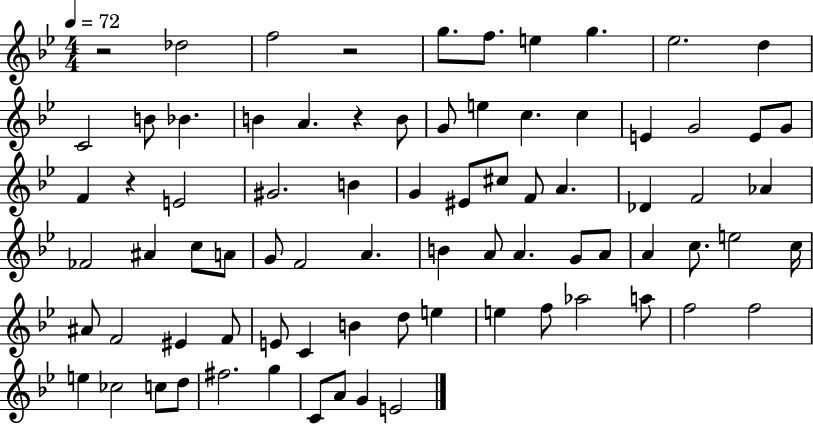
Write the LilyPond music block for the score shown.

{
  \clef treble
  \numericTimeSignature
  \time 4/4
  \key bes \major
  \tempo 4 = 72
  r2 des''2 | f''2 r2 | g''8. f''8. e''4 g''4. | ees''2. d''4 | \break c'2 b'8 bes'4. | b'4 a'4. r4 b'8 | g'8 e''4 c''4. c''4 | e'4 g'2 e'8 g'8 | \break f'4 r4 e'2 | gis'2. b'4 | g'4 eis'8 cis''8 f'8 a'4. | des'4 f'2 aes'4 | \break fes'2 ais'4 c''8 a'8 | g'8 f'2 a'4. | b'4 a'8 a'4. g'8 a'8 | a'4 c''8. e''2 c''16 | \break ais'8 f'2 eis'4 f'8 | e'8 c'4 b'4 d''8 e''4 | e''4 f''8 aes''2 a''8 | f''2 f''2 | \break e''4 ces''2 c''8 d''8 | fis''2. g''4 | c'8 a'8 g'4 e'2 | \bar "|."
}